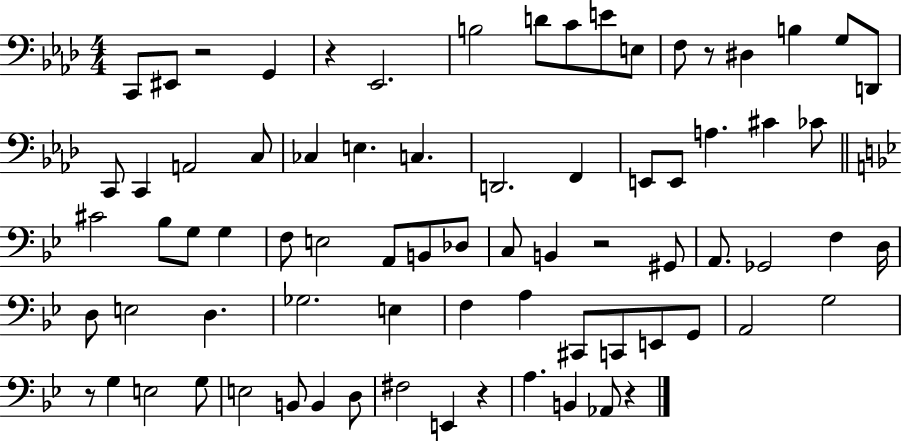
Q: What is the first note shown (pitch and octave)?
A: C2